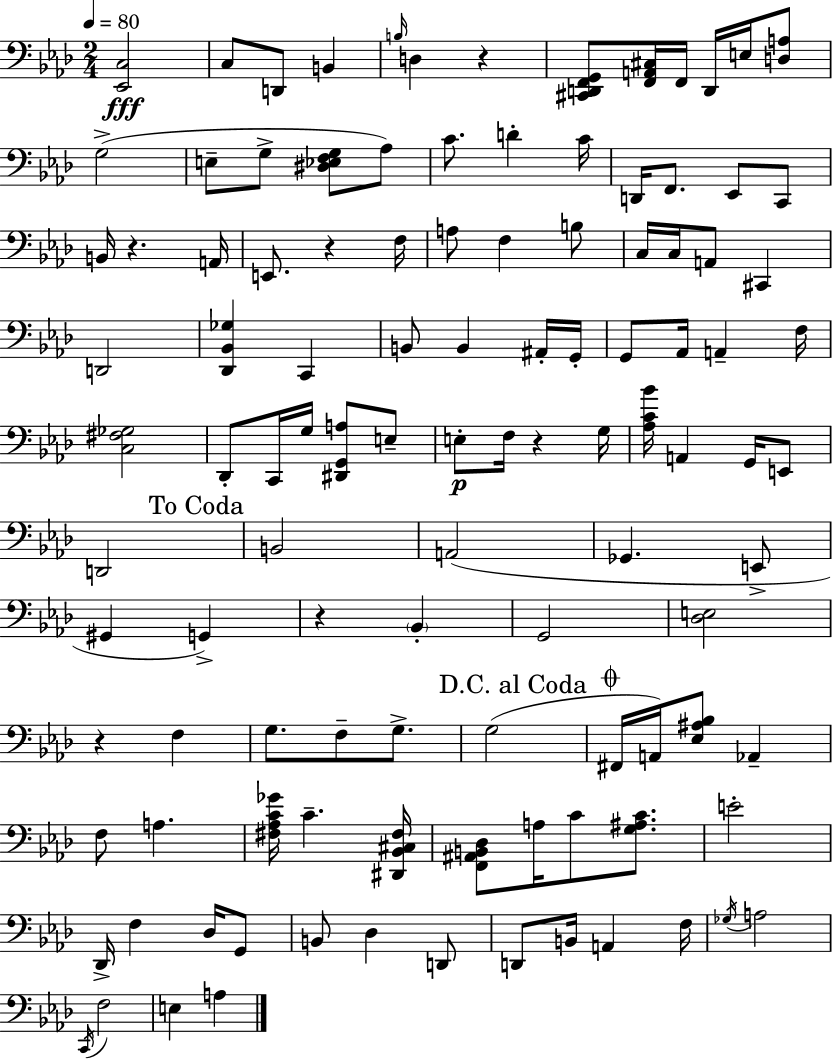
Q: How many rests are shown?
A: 6